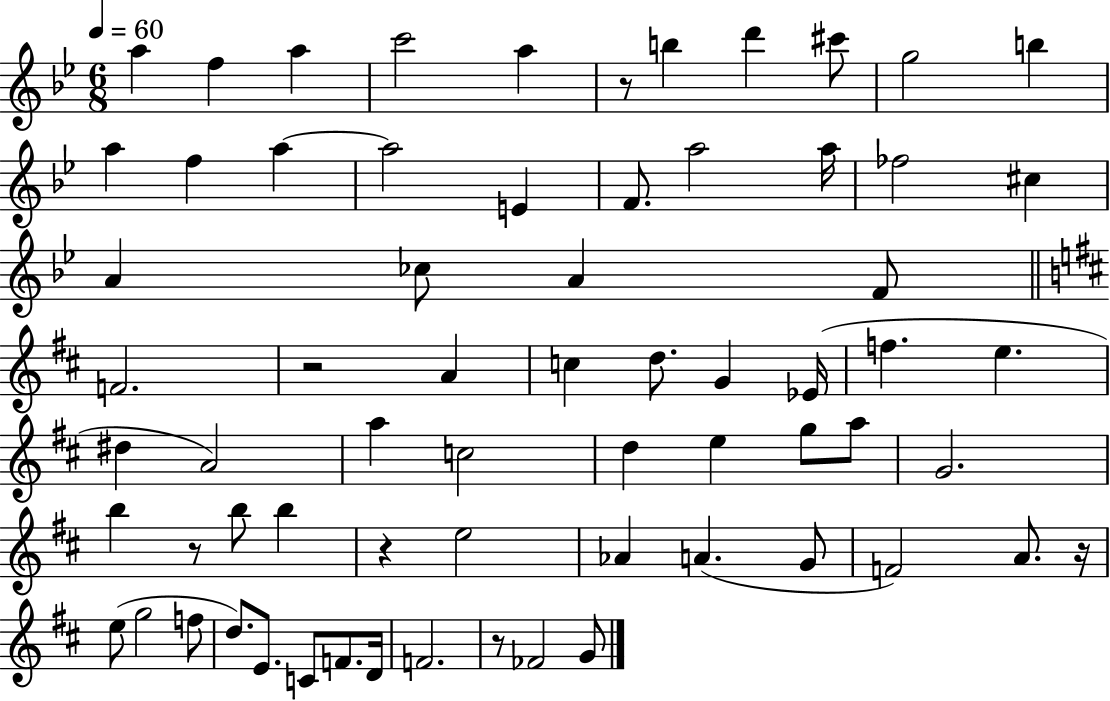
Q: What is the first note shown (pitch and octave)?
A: A5